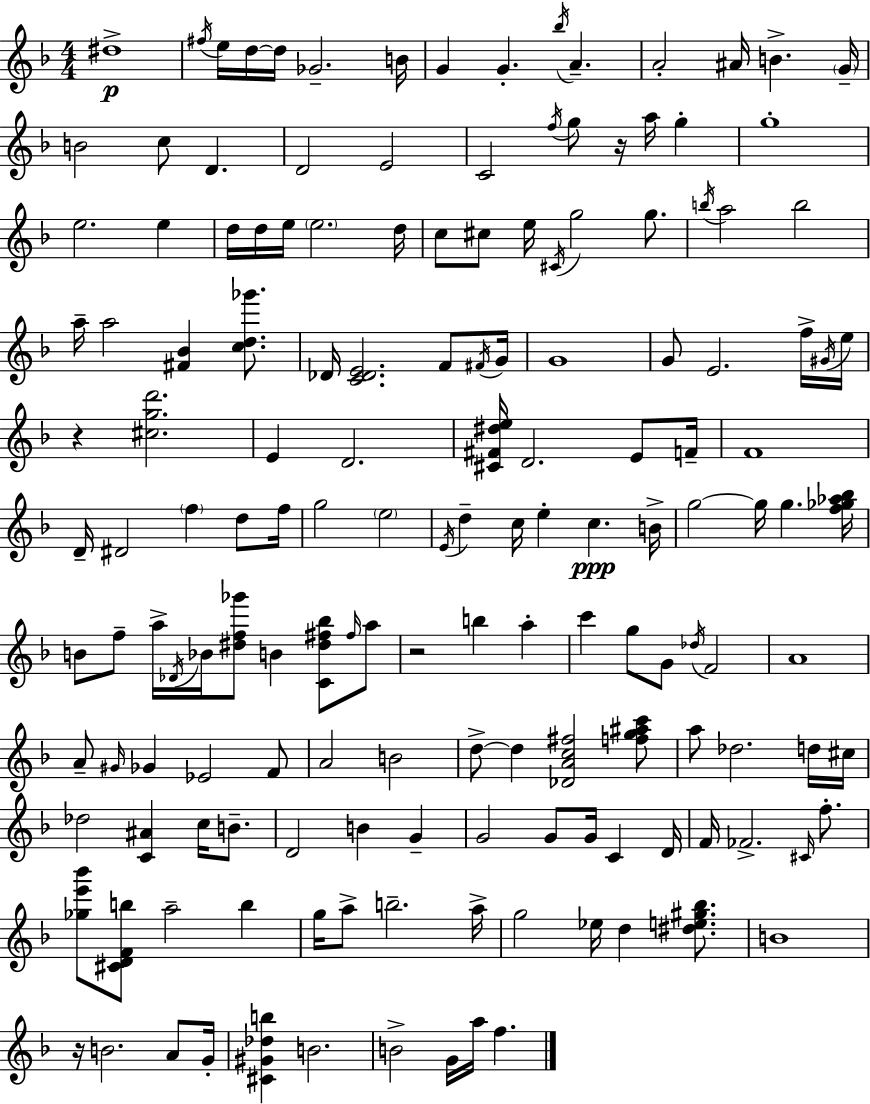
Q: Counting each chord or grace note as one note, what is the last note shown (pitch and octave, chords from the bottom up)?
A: F5